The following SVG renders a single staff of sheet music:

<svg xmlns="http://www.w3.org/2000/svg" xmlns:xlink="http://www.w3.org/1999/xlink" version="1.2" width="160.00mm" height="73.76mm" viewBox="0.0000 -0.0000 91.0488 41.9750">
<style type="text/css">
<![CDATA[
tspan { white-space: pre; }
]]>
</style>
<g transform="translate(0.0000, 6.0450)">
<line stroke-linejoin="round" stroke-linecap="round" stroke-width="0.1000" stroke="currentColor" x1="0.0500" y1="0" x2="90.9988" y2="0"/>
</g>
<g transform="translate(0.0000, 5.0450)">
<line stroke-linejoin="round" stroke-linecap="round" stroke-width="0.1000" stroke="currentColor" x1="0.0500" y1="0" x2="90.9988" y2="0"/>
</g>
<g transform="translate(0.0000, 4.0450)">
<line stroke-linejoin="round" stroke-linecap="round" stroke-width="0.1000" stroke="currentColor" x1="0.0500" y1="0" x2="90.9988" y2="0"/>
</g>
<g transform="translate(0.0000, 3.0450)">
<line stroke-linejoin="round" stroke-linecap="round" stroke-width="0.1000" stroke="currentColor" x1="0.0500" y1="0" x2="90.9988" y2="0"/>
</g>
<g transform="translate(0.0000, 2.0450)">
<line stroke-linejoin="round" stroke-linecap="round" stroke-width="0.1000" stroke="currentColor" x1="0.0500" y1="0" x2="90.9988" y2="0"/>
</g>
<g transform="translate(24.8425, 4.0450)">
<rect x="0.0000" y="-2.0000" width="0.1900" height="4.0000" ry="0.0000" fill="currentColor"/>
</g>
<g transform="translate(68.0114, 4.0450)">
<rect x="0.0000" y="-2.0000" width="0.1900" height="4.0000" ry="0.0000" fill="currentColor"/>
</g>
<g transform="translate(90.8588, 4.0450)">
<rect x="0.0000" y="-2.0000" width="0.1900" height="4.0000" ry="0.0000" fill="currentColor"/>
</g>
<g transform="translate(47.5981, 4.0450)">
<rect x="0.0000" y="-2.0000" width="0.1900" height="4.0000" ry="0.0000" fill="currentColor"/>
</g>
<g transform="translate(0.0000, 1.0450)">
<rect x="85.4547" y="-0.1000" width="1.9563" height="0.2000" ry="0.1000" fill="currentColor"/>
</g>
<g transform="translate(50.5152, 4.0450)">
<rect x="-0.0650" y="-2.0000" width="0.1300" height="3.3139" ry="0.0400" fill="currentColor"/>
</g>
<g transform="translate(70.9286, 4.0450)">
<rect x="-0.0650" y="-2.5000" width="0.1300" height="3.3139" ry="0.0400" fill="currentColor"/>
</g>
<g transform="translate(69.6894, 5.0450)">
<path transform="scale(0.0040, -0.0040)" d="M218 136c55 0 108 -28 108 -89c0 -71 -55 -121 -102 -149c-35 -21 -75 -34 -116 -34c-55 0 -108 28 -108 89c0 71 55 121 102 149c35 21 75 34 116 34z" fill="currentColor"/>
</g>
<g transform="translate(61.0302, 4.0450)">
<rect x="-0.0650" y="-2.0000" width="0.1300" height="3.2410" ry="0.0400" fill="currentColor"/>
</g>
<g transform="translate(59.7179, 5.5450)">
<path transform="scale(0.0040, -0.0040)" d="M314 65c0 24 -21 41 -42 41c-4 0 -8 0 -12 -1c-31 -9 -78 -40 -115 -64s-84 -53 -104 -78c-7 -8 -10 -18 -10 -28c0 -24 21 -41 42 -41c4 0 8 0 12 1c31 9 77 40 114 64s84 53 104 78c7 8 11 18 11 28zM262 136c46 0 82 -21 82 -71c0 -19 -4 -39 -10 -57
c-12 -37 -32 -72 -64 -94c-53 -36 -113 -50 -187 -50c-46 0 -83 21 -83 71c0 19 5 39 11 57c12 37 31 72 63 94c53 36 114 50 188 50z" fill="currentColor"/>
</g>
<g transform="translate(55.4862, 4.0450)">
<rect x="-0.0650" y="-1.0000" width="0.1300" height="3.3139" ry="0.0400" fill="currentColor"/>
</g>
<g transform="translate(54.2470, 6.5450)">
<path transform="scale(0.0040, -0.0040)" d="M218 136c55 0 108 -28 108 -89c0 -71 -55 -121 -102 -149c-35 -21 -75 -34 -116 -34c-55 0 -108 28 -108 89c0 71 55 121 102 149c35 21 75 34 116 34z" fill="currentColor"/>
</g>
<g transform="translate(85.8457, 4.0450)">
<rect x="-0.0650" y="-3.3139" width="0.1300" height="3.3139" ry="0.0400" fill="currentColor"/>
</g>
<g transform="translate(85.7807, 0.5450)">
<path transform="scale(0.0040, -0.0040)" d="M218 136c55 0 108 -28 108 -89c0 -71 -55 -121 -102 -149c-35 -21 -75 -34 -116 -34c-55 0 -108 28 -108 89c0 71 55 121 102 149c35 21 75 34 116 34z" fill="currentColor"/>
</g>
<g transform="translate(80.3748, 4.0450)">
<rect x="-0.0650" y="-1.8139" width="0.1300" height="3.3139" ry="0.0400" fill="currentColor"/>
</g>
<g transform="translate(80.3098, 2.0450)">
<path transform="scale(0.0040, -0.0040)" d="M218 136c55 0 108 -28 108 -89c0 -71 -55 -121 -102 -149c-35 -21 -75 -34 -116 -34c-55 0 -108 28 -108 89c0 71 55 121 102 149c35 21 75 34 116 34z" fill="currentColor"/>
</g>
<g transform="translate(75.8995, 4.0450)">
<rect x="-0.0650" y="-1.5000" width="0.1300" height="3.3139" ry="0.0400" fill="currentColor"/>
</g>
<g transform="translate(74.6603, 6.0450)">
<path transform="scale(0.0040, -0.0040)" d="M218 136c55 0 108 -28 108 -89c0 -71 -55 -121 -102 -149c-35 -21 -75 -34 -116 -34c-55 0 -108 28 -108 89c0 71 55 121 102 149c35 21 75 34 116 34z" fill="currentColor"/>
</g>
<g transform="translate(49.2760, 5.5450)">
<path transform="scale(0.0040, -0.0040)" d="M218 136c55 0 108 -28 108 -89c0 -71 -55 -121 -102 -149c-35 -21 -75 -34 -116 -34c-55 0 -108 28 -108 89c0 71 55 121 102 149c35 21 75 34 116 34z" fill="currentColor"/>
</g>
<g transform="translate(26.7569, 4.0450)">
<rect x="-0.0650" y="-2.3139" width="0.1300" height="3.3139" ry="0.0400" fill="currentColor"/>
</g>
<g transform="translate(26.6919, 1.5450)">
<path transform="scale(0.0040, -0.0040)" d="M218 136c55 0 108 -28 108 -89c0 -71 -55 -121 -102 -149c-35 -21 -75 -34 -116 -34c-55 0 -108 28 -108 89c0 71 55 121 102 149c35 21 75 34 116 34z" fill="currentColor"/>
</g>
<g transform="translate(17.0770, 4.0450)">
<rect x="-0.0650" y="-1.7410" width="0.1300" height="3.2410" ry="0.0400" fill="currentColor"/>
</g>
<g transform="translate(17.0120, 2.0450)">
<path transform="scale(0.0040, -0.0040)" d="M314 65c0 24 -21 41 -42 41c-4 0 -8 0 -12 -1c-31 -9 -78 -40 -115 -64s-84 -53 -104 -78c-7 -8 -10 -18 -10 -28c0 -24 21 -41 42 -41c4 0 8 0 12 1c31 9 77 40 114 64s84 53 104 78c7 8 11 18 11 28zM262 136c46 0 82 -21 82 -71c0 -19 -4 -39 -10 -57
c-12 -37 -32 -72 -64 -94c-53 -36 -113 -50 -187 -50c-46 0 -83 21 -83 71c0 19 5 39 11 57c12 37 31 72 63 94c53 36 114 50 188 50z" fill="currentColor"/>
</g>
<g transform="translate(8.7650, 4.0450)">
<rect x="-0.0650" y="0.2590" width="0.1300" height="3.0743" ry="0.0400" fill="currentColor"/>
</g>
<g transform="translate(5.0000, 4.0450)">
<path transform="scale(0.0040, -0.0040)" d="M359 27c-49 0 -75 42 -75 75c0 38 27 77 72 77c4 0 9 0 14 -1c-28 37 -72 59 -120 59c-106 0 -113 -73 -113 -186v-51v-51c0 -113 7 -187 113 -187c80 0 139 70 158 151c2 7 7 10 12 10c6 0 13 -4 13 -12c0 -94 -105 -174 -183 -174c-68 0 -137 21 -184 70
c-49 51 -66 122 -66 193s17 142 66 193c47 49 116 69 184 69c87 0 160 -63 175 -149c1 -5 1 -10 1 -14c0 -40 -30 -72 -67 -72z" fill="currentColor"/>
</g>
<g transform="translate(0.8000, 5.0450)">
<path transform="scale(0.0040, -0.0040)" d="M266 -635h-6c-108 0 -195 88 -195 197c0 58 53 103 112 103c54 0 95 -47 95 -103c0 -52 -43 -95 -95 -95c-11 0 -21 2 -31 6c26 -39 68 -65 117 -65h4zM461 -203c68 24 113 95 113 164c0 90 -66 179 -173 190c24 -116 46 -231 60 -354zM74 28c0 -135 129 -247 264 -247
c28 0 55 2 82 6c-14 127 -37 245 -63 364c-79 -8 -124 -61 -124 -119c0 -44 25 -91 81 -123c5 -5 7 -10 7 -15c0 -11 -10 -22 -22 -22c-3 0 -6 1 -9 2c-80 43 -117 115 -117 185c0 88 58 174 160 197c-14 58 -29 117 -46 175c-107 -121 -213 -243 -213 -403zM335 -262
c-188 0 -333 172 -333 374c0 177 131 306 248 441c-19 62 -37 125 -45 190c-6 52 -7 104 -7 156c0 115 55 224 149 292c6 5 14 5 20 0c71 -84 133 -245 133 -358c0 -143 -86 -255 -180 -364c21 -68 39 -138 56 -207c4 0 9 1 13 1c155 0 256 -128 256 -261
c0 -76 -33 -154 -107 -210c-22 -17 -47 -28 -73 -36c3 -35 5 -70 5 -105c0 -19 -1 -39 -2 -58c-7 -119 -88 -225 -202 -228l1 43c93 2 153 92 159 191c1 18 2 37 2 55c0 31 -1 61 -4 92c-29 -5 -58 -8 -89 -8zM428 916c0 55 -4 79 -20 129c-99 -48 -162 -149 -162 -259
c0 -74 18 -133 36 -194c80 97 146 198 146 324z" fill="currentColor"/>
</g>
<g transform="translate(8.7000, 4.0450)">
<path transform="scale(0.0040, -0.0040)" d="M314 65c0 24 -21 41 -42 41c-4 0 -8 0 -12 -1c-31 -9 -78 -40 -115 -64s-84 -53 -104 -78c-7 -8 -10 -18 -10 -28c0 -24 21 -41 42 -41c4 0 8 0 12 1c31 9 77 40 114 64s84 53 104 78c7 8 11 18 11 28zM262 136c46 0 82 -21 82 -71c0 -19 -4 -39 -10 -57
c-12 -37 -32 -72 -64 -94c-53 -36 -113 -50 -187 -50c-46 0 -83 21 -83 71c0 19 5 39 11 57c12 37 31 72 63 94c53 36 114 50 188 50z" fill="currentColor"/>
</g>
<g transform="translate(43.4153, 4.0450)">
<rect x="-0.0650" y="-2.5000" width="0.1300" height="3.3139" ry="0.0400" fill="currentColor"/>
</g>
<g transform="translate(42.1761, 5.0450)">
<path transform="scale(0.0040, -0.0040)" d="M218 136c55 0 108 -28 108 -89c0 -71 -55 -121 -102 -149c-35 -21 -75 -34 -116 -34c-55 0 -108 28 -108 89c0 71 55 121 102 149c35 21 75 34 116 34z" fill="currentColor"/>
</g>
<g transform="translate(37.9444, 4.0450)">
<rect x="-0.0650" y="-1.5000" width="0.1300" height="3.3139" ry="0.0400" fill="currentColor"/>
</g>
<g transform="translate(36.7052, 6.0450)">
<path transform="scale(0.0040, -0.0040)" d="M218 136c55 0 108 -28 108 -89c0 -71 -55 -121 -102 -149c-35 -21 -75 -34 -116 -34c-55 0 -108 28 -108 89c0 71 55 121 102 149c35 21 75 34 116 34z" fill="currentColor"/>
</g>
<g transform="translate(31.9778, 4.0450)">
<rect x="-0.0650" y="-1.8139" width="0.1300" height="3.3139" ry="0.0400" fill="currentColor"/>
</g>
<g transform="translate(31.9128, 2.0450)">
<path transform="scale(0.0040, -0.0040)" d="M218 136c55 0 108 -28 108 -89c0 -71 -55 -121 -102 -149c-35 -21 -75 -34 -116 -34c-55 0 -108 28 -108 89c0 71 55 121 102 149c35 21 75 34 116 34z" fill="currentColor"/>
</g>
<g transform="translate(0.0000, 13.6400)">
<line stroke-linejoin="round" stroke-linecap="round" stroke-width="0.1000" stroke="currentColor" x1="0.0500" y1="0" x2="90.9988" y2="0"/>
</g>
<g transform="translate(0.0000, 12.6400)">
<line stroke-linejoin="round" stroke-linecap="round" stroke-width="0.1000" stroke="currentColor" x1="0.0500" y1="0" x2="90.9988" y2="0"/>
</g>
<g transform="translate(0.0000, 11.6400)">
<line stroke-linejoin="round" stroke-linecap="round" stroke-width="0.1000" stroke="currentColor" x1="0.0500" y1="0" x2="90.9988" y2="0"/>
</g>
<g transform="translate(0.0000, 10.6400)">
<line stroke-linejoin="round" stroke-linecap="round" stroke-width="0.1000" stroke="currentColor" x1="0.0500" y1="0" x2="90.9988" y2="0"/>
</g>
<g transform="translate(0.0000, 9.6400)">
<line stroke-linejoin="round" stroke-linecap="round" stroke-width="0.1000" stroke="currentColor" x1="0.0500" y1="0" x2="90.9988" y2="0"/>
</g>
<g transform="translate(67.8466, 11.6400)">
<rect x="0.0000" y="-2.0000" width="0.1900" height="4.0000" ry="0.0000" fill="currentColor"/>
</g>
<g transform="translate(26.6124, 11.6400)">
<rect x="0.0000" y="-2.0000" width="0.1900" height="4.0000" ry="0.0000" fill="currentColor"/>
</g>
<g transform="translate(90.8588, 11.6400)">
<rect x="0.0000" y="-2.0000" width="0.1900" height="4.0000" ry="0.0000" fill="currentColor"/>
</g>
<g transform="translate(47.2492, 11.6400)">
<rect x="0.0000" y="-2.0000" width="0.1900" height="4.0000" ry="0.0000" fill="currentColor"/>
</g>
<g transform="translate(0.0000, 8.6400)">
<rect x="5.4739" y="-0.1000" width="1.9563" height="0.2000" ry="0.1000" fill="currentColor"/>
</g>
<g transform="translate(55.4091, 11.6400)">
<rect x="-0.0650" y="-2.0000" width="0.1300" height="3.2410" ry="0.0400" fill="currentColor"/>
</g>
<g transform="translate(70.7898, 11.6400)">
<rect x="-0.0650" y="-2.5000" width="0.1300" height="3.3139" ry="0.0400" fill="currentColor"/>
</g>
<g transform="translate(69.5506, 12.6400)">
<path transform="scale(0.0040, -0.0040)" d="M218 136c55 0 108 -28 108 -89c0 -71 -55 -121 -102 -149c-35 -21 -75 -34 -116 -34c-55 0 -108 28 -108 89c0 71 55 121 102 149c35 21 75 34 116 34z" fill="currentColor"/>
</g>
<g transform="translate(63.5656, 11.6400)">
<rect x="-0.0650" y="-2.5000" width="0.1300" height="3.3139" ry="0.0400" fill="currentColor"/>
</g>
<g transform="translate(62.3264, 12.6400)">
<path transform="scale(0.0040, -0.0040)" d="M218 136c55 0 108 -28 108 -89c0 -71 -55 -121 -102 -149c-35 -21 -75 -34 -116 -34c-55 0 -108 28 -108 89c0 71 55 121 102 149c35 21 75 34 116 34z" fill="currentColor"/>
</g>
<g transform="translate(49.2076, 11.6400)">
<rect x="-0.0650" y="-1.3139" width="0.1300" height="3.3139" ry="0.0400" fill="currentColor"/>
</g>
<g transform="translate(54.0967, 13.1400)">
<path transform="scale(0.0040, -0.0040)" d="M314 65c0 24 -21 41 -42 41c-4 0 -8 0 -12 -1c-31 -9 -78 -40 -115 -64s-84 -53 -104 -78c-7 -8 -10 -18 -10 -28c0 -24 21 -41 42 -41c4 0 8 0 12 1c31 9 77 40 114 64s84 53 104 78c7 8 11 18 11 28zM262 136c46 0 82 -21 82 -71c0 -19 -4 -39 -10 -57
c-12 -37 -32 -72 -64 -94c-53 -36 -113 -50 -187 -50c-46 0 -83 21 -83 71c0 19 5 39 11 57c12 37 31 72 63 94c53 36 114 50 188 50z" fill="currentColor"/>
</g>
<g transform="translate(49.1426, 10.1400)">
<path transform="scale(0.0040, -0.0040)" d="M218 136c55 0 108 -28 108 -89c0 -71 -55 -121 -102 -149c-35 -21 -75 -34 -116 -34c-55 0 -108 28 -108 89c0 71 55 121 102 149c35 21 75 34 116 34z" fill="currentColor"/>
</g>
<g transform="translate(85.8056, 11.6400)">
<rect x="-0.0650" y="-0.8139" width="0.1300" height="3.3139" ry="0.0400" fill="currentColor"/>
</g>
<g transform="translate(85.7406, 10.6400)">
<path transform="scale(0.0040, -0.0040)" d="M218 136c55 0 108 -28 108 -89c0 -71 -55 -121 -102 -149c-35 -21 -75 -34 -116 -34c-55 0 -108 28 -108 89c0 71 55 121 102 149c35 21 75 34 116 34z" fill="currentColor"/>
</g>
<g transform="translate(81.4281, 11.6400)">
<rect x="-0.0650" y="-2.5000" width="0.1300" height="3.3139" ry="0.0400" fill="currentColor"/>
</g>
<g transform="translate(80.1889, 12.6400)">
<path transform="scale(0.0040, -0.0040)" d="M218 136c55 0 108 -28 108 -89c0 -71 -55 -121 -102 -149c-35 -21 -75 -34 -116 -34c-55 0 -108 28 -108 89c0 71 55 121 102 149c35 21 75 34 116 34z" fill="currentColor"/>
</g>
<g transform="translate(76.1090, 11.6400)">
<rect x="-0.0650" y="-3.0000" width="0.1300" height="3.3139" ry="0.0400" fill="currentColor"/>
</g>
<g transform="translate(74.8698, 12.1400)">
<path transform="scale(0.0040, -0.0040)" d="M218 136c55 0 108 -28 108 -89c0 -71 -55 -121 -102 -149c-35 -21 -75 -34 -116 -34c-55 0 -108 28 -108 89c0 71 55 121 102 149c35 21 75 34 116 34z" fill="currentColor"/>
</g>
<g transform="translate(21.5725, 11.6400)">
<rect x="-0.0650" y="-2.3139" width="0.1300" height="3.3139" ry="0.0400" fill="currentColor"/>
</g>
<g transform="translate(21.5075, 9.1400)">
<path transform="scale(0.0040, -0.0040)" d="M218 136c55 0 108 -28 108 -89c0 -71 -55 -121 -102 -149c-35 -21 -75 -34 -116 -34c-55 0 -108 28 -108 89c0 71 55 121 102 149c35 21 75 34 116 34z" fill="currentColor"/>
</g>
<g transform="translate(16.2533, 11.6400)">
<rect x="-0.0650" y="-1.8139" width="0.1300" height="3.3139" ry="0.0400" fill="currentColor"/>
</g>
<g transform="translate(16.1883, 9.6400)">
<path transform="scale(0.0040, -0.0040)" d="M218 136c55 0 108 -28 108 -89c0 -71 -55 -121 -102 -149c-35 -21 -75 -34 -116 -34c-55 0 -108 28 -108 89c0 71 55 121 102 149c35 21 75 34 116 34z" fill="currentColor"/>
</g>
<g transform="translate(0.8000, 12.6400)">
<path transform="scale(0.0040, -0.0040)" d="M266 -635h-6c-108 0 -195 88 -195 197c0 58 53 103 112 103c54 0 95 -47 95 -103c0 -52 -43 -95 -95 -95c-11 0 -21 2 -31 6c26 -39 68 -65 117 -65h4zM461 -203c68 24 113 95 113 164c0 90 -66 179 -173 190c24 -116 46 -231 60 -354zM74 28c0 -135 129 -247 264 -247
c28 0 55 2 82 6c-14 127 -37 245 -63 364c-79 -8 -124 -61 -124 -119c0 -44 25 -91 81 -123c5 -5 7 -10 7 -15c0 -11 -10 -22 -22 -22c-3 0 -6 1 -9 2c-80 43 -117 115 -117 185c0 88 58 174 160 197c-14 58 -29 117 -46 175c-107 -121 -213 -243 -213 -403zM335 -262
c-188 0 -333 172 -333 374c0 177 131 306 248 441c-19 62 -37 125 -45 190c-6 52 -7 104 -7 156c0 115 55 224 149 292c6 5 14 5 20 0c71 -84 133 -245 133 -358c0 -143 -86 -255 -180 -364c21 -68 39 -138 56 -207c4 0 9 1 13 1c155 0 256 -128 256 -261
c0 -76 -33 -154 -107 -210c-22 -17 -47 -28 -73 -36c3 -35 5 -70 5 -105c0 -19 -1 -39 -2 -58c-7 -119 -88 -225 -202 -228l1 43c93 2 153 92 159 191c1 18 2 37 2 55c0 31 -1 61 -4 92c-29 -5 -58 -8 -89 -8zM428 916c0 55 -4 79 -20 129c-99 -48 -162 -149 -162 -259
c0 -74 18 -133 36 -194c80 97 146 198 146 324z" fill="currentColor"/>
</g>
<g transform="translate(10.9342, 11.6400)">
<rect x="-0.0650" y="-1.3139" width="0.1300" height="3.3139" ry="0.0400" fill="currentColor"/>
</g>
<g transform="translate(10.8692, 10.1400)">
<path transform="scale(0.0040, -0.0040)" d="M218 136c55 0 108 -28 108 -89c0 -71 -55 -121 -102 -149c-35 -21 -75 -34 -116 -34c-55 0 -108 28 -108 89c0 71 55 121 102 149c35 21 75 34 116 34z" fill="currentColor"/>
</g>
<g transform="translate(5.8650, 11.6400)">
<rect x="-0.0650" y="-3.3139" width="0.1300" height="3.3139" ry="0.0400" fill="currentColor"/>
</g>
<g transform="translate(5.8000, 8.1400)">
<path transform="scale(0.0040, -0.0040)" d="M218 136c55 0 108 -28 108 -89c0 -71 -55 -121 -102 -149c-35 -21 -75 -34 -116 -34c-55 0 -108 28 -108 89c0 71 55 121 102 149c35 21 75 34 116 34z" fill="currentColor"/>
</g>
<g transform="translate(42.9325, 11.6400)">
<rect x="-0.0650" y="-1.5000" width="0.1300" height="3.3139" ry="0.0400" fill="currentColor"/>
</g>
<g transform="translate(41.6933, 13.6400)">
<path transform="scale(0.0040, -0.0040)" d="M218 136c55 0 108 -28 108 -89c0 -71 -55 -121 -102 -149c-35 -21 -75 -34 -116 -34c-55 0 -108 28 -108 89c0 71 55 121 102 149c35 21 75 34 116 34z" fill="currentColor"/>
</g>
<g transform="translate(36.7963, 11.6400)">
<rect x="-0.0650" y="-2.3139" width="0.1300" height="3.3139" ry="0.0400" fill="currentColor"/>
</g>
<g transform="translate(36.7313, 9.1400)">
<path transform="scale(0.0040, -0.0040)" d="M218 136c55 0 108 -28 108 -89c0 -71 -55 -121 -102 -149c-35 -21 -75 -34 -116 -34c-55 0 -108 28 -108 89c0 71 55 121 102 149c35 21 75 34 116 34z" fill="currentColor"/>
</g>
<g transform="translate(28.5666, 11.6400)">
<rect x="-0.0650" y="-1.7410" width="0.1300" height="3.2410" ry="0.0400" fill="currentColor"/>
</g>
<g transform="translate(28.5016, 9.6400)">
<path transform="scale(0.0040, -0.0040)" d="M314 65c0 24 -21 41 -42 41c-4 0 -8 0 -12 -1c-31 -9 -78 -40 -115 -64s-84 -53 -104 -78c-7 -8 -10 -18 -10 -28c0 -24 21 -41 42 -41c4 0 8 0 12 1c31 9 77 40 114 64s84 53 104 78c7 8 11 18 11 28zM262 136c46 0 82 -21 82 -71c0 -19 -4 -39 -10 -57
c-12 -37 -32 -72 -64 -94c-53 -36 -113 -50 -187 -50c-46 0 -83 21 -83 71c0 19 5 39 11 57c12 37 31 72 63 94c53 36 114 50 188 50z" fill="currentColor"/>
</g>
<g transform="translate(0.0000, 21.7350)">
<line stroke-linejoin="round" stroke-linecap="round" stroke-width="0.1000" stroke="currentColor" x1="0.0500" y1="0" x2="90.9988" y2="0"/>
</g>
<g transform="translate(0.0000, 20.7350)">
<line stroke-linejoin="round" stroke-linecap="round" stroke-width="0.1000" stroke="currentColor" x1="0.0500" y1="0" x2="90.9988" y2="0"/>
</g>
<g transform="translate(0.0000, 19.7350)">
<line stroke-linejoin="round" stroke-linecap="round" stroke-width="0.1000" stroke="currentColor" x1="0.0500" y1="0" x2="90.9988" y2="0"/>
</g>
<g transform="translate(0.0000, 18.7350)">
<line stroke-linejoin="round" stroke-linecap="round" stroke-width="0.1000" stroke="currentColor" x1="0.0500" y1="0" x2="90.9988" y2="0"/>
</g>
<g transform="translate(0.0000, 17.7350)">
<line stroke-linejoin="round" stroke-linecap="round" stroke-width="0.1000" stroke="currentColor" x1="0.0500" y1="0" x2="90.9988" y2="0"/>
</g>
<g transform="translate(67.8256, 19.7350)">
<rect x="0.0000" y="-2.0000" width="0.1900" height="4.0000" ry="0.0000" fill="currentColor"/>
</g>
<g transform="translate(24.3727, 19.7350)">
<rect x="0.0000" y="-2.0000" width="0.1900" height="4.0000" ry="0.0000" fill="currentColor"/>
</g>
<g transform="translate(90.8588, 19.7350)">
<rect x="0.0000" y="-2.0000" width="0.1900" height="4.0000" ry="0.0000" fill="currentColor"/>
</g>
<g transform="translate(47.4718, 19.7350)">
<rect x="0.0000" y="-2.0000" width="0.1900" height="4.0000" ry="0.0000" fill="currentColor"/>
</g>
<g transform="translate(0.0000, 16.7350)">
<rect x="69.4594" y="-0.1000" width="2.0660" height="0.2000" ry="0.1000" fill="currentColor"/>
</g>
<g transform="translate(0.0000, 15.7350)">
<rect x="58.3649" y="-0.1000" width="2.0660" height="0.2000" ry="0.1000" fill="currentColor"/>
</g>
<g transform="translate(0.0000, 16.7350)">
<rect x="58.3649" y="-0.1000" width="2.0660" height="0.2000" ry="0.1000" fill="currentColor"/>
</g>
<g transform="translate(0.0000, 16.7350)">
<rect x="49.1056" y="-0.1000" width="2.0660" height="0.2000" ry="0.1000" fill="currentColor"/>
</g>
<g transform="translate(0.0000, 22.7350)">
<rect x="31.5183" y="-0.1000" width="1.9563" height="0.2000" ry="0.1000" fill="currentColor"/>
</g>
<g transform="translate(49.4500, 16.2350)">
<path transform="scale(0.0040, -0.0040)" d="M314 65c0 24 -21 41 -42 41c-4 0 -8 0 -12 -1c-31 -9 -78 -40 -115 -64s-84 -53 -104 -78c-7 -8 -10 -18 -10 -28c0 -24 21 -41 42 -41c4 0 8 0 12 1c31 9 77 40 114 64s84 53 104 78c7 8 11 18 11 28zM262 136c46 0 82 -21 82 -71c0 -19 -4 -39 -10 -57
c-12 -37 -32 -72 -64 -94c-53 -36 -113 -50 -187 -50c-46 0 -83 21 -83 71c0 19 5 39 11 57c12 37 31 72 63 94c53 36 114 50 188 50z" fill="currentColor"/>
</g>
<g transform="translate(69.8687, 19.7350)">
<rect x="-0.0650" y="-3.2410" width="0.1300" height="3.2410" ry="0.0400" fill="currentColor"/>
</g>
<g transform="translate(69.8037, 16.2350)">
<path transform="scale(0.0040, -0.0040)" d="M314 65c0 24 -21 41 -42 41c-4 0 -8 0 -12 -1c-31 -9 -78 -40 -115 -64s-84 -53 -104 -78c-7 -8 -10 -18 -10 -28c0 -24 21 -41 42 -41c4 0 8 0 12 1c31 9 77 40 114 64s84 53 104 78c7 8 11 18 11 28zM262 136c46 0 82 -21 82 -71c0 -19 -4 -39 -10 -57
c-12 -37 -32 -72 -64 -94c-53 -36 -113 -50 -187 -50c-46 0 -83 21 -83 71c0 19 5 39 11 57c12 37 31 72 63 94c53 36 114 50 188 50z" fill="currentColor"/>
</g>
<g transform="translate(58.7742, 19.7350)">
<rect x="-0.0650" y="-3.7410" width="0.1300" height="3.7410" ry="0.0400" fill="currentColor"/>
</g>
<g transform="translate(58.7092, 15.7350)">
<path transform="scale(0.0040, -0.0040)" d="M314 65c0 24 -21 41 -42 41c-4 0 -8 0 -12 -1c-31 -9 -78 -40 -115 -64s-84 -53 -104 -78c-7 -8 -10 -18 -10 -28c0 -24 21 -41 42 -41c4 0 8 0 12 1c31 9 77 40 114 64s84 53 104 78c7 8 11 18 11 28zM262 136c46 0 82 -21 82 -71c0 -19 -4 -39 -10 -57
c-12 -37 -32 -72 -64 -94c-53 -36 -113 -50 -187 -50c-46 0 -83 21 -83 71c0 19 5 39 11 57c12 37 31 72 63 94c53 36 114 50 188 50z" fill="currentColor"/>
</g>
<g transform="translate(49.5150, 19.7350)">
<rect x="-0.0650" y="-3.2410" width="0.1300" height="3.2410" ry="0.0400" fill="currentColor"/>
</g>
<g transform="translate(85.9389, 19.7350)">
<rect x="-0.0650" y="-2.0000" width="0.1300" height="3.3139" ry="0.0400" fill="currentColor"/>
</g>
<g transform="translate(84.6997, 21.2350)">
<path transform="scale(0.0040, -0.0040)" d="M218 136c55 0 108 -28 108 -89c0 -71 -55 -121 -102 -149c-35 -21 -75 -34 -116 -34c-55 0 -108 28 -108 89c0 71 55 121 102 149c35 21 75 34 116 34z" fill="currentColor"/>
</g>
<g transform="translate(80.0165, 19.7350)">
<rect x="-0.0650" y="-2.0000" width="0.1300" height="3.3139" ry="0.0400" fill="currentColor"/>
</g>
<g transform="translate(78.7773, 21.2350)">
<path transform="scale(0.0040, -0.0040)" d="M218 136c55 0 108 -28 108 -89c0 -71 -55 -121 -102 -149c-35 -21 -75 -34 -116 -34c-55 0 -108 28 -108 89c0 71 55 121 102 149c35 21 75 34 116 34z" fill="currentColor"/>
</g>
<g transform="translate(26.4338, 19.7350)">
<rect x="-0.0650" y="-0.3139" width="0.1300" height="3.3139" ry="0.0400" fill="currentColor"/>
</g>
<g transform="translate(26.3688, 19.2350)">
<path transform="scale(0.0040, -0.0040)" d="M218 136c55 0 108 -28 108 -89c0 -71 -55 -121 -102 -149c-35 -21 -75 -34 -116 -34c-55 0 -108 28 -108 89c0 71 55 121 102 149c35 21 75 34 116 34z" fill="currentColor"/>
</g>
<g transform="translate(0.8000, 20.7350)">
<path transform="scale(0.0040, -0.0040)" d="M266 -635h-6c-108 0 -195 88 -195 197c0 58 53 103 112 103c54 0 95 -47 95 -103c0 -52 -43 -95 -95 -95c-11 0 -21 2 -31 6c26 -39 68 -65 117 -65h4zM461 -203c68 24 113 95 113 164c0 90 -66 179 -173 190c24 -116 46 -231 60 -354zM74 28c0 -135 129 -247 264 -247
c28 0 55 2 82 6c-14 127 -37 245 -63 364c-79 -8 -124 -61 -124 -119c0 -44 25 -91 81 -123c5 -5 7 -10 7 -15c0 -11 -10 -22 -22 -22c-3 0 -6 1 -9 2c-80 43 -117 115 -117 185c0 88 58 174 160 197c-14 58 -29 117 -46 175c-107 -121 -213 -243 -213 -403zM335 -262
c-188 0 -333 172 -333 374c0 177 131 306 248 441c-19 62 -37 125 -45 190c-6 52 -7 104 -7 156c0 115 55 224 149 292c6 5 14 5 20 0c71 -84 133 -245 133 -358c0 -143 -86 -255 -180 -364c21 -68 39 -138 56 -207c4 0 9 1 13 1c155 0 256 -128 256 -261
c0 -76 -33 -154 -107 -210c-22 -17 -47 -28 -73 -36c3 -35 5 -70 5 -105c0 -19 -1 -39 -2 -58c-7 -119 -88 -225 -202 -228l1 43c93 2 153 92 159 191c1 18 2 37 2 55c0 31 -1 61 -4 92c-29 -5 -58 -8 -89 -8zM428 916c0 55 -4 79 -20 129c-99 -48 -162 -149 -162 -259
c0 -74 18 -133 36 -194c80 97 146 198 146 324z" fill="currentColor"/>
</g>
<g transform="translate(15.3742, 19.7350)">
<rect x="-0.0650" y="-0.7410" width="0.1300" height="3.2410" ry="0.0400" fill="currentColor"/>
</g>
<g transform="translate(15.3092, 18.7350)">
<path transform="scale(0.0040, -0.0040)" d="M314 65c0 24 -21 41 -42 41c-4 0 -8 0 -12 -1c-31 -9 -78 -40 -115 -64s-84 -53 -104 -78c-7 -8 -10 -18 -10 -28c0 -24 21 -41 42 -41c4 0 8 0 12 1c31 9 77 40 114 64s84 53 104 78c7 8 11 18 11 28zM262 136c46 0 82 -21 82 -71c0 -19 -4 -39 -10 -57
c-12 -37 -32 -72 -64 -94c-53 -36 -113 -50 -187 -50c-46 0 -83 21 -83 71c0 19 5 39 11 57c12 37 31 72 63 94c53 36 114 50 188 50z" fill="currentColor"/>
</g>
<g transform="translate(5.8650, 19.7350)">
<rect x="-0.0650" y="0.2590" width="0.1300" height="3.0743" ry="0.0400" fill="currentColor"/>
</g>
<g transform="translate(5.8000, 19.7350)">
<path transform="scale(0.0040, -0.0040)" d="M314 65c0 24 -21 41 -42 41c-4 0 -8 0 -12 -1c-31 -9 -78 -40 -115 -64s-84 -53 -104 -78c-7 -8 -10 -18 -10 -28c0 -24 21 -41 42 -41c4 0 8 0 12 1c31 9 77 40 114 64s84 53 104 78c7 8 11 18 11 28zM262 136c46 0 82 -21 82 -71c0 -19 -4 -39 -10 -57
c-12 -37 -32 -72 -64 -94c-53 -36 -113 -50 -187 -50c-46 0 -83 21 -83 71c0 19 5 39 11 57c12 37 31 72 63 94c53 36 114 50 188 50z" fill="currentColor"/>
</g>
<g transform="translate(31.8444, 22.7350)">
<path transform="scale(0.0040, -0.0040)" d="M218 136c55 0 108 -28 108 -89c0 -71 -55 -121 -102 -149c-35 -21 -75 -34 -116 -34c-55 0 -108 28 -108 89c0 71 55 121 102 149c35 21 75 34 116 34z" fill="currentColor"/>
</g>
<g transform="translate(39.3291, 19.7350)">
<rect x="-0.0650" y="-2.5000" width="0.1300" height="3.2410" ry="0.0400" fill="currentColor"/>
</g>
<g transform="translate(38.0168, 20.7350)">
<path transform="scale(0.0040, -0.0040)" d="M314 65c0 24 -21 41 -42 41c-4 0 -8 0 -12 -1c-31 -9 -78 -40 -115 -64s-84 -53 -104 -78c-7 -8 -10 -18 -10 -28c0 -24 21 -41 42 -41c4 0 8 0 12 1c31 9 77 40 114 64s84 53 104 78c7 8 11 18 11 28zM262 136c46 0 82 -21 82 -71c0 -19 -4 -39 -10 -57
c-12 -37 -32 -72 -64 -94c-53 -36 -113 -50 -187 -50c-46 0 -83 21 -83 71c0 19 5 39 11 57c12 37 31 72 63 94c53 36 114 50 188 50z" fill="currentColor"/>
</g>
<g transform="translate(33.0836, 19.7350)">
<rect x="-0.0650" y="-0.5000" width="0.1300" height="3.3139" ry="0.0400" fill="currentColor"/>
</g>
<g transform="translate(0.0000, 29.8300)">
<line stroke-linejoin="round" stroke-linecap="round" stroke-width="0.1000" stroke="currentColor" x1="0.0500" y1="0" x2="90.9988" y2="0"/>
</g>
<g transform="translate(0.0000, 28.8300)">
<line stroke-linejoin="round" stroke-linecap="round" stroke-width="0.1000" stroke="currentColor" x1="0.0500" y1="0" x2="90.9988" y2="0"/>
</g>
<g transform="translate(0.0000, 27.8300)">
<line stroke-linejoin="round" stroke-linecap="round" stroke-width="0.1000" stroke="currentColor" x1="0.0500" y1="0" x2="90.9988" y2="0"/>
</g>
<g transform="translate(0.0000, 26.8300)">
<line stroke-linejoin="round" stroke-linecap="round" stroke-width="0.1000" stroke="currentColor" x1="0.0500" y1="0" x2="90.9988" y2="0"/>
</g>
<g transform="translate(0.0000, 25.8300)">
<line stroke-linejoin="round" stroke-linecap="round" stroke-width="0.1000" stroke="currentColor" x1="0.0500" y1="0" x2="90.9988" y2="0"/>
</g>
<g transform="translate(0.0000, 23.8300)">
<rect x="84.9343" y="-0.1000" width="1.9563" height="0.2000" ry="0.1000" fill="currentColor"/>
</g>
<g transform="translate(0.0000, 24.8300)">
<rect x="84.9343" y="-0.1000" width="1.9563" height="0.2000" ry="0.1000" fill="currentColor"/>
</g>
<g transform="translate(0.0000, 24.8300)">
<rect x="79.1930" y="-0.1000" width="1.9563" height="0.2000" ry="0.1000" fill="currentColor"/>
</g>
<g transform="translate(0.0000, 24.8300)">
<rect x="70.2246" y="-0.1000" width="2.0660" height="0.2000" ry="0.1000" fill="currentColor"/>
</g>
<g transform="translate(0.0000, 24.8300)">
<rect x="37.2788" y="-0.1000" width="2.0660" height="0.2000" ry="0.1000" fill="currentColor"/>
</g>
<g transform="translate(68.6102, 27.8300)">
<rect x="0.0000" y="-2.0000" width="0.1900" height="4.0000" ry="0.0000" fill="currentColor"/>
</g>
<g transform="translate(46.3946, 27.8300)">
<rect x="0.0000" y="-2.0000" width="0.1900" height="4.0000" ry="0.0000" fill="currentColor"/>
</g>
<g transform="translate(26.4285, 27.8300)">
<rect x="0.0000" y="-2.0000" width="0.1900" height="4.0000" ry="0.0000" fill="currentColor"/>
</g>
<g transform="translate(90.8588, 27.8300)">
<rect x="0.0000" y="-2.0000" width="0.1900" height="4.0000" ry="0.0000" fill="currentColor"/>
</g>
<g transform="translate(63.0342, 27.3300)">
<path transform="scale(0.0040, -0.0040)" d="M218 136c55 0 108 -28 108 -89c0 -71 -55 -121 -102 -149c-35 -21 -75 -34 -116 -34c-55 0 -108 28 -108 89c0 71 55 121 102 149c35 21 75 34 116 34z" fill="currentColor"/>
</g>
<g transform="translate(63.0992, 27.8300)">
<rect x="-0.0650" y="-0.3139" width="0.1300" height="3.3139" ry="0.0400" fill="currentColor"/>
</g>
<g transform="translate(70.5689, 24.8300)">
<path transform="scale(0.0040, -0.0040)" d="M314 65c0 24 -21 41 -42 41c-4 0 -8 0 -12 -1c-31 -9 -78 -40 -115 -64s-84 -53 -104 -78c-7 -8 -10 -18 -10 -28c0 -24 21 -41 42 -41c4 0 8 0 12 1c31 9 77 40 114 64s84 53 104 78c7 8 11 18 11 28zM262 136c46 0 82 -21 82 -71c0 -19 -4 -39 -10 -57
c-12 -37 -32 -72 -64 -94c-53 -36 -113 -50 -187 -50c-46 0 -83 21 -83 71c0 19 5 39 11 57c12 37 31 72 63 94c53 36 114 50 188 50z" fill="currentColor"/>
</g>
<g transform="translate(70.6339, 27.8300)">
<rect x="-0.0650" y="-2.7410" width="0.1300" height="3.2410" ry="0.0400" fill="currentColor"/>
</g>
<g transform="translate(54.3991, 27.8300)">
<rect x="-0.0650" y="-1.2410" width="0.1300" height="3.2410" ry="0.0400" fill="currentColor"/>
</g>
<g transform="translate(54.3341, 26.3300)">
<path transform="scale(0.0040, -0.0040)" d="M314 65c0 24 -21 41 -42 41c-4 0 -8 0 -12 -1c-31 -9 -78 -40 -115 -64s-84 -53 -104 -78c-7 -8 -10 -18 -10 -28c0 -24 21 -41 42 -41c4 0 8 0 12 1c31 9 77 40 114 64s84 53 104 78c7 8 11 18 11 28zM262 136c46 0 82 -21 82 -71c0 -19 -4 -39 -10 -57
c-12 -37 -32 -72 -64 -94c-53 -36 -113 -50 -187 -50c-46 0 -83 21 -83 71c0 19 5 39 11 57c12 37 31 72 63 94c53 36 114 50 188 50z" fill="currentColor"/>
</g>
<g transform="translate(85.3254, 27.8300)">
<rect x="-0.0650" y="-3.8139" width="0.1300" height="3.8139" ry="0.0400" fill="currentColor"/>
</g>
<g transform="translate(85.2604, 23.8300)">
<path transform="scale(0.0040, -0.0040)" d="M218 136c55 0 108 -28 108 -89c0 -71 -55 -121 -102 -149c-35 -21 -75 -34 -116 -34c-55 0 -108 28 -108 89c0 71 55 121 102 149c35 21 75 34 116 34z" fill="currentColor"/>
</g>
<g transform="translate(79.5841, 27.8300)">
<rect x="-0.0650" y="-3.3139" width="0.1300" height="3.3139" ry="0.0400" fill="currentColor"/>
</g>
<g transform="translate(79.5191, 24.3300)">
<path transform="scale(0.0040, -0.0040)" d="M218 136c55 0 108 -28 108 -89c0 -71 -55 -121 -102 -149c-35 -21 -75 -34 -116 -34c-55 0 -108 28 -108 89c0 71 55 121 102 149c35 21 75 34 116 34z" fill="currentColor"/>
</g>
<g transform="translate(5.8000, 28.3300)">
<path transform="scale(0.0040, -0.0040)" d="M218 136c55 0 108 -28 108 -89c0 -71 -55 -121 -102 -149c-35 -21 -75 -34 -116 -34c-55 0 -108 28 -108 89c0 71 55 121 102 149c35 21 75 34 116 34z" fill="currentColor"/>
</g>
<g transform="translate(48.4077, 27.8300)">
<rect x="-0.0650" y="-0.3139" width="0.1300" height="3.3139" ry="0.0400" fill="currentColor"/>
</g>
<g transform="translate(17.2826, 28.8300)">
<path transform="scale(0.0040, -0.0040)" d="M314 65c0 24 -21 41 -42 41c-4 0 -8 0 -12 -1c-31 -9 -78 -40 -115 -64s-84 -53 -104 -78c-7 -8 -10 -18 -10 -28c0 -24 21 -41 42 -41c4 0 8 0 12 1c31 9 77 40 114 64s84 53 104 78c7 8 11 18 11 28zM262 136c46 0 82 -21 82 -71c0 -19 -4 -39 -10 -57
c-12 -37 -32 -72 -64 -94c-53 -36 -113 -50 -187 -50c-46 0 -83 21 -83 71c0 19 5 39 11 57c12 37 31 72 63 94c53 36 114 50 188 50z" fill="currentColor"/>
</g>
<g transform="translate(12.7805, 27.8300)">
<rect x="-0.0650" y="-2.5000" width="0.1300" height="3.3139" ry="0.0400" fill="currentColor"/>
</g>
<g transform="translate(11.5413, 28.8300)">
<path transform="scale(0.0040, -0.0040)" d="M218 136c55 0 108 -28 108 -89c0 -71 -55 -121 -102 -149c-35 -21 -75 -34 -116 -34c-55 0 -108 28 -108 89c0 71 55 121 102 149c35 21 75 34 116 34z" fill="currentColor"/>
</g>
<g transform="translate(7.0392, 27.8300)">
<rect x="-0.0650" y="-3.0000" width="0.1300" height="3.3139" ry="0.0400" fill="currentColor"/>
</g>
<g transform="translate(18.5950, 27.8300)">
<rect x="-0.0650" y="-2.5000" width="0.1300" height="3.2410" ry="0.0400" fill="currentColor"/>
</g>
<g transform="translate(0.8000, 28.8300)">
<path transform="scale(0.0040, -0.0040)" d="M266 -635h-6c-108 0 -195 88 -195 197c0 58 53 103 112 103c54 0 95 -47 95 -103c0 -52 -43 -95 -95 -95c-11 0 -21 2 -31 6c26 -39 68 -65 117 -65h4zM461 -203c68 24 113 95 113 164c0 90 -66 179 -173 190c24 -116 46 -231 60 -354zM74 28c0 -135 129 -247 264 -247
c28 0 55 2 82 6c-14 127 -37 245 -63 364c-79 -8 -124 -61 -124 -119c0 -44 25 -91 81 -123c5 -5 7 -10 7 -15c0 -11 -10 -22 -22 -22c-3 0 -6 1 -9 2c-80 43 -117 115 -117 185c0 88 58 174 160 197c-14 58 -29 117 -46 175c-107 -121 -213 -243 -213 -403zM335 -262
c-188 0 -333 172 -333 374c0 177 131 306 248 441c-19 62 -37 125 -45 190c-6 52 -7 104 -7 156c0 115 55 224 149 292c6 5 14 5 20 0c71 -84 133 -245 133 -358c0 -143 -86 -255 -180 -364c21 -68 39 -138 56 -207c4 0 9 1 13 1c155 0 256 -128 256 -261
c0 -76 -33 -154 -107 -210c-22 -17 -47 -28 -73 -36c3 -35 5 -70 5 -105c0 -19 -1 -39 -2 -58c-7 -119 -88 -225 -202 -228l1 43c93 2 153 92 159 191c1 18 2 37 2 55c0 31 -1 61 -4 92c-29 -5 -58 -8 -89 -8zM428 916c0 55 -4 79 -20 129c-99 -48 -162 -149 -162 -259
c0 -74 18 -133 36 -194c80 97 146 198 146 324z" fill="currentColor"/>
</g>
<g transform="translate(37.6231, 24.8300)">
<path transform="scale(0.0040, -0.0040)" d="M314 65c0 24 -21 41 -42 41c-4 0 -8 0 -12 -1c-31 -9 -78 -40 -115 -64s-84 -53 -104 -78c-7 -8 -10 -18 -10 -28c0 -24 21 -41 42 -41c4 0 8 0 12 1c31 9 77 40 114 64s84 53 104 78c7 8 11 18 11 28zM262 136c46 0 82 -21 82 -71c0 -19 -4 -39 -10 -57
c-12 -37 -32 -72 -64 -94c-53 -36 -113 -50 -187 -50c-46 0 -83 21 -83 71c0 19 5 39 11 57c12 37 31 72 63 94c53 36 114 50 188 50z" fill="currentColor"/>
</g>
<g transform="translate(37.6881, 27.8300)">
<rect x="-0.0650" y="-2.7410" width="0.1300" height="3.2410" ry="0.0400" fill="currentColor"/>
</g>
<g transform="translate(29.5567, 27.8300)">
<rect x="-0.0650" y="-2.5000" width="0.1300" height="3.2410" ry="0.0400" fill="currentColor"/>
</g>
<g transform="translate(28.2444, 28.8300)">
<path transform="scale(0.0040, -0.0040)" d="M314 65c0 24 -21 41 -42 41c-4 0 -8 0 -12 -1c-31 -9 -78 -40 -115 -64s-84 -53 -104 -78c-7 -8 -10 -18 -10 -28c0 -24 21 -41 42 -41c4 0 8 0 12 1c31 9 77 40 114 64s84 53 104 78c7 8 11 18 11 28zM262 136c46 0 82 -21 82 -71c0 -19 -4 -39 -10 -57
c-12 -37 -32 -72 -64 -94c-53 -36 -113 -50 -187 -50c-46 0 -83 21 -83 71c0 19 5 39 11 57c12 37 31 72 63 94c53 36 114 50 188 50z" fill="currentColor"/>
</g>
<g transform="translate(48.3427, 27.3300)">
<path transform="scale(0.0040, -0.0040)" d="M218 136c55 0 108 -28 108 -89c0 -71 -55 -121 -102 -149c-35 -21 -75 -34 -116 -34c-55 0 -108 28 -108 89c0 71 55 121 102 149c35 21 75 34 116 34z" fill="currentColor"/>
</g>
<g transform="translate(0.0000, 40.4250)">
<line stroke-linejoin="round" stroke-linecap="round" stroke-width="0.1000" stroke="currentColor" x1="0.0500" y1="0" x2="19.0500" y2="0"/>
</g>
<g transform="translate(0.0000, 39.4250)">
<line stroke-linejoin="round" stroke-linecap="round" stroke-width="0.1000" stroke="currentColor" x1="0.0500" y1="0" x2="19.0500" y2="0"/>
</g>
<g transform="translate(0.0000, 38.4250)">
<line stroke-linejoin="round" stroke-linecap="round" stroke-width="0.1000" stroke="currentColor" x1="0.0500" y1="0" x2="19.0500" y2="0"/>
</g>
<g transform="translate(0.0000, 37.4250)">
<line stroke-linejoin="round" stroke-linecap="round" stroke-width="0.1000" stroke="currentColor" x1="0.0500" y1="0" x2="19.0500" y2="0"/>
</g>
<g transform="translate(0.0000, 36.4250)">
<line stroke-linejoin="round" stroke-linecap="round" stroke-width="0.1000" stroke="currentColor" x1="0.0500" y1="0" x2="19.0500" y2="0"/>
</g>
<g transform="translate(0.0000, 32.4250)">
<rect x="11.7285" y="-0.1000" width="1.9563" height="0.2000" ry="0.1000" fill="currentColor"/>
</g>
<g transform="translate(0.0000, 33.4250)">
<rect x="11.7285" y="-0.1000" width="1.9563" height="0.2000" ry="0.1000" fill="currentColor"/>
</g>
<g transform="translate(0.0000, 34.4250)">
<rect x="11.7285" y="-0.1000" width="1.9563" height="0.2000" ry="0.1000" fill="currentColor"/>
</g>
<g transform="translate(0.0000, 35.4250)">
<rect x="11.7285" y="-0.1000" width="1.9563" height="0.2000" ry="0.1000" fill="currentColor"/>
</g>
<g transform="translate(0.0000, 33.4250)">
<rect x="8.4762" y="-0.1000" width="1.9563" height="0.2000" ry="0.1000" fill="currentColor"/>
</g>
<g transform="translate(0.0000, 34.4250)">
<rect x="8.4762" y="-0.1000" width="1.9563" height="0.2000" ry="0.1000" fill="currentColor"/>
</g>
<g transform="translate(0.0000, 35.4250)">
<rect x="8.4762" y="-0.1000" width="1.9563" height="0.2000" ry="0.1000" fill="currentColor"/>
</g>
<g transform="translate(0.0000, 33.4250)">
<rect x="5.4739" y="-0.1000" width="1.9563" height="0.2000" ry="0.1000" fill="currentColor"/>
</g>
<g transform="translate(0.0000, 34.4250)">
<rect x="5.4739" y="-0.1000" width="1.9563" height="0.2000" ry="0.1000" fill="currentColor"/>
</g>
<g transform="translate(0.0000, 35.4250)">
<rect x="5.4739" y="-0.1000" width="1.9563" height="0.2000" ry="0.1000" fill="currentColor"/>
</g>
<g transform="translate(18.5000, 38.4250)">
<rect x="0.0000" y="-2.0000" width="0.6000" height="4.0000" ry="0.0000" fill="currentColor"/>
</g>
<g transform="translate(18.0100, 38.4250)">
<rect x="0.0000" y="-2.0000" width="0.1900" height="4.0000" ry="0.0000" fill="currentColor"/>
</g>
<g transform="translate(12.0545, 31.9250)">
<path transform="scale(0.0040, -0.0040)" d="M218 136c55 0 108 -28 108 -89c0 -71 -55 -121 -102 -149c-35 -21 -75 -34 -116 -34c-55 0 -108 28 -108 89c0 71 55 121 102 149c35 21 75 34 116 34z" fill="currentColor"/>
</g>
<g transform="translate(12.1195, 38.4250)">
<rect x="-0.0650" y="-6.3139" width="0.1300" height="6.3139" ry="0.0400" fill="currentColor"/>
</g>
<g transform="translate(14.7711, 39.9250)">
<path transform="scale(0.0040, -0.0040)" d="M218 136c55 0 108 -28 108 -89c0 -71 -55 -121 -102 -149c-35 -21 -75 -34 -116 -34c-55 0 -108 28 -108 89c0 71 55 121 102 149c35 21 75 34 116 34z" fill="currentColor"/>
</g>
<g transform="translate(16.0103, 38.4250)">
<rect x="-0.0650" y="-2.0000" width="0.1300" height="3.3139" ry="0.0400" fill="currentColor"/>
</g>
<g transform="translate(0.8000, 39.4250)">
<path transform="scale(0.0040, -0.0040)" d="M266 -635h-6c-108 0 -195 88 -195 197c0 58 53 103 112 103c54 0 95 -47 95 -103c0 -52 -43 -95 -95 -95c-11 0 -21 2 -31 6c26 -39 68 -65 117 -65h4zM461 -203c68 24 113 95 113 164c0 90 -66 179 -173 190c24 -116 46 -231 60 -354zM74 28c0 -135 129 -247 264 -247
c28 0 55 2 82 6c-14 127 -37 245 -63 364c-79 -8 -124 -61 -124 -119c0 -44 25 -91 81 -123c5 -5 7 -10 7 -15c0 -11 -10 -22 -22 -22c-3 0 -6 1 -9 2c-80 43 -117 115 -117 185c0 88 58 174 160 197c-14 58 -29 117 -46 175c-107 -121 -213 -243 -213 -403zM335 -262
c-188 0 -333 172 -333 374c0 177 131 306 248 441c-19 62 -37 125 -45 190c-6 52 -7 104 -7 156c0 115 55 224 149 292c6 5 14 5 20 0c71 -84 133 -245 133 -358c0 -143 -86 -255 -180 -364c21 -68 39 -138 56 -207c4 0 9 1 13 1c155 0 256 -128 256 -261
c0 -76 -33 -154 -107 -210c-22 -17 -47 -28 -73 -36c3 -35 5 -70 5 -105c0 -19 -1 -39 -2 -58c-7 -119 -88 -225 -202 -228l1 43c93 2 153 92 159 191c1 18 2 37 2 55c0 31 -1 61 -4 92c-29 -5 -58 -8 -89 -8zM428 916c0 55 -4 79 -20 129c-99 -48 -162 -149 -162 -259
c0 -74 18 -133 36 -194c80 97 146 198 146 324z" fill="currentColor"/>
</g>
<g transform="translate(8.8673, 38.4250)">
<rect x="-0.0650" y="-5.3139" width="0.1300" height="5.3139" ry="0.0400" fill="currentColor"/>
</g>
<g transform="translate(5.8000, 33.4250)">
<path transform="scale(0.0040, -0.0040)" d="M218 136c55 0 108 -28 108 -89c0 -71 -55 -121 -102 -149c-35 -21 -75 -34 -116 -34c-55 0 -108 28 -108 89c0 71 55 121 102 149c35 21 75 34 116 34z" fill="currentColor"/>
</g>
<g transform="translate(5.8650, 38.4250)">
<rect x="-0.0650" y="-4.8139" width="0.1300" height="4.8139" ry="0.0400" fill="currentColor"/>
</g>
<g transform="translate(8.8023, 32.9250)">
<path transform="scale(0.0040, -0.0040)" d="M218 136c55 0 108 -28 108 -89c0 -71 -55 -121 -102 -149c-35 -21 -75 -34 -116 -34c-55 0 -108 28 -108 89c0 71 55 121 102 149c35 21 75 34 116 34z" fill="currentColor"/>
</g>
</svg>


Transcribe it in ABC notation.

X:1
T:
M:C
L:1/8
K:C
B4 f4 | g2 f2 E2 G2 | F2 D2 F4 | G2 E2 f2 b2 |
b2 e2 f2 g2 | f4 g2 E2 | e2 F4 G2 | G2 A2 G2 d2 |
B4 d4 | c2 C2 G4 | b4 c'4 | b4 F2 F2 |
A2 G2 G4 | G4 a4 | c2 e4 c2 | a4 b2 c'2 |
e'2 f'2 a'2 F2 |]